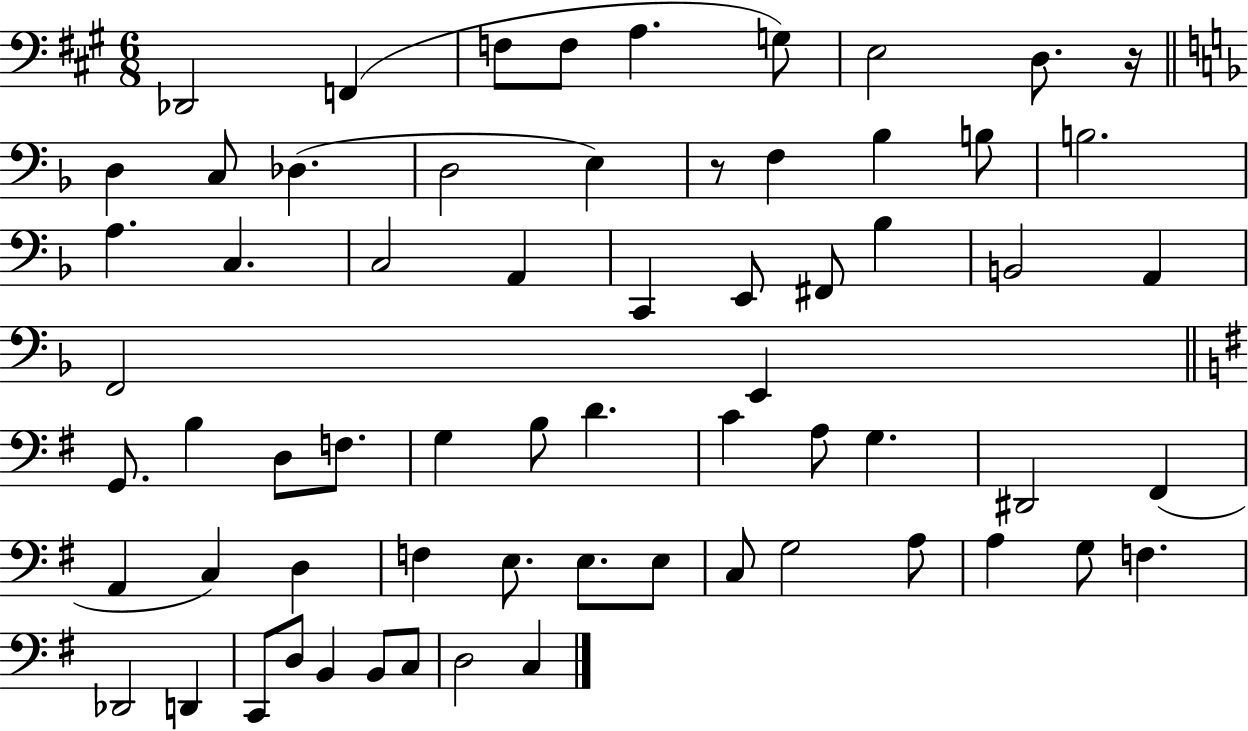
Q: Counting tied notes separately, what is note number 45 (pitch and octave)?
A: F3